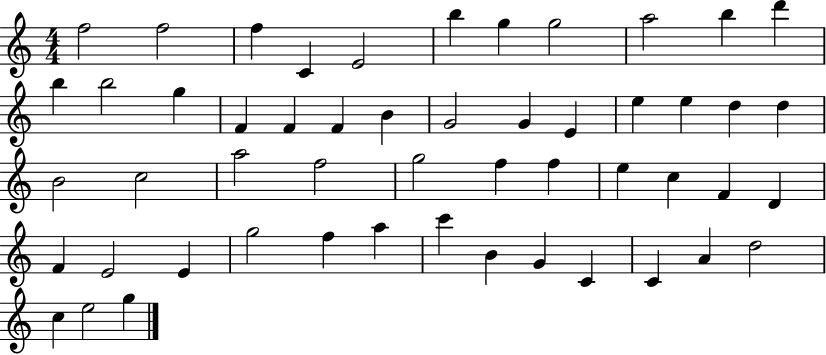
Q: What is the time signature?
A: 4/4